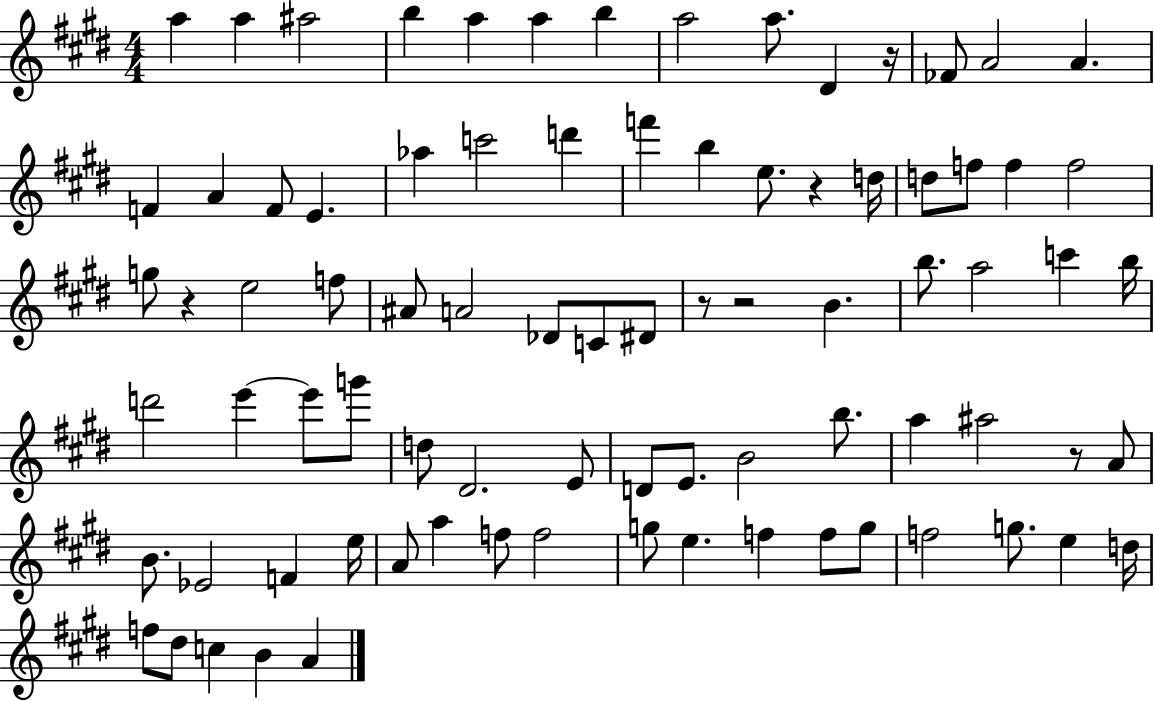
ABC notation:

X:1
T:
M:4/4
L:1/8
K:E
a2 a2 ^a4 | b2 a2 a2 b2 | a4 a3/2 D2 z/2 | _F A4 A3 |
=F2 A2 =F E3 | _a2 =c'4 =d'2 | =f'2 b2 e3/2 z2 =d/2 | =d =f =f2 =f4 |
=g z2 e4 =f | ^A =A4 _D =C ^D | z z4 B3 | b3/2 a4 =c'2 b/2 |
=d'4 e'2- e' =g' | =d ^D6 E | =D E3/2 B4 b3/2 | a2 ^a4 z =A |
B3/2 _E4 =F2 =e/2 | A a2 =f =f4 | =g e3 =f2 =f =g | =f4 =g3/2 e2 =d/2 |
=f d =c2 B2 A2 |]